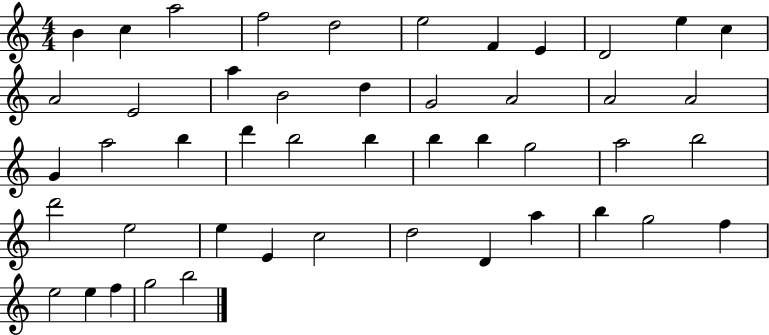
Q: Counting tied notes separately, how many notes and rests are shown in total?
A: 47